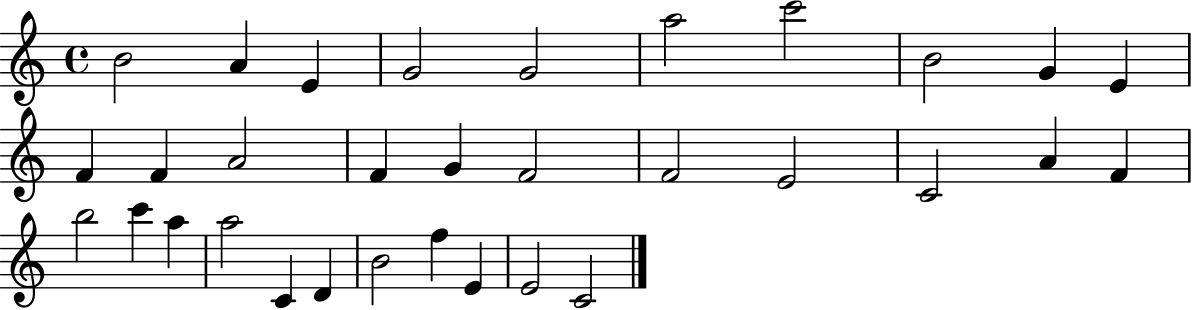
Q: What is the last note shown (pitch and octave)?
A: C4